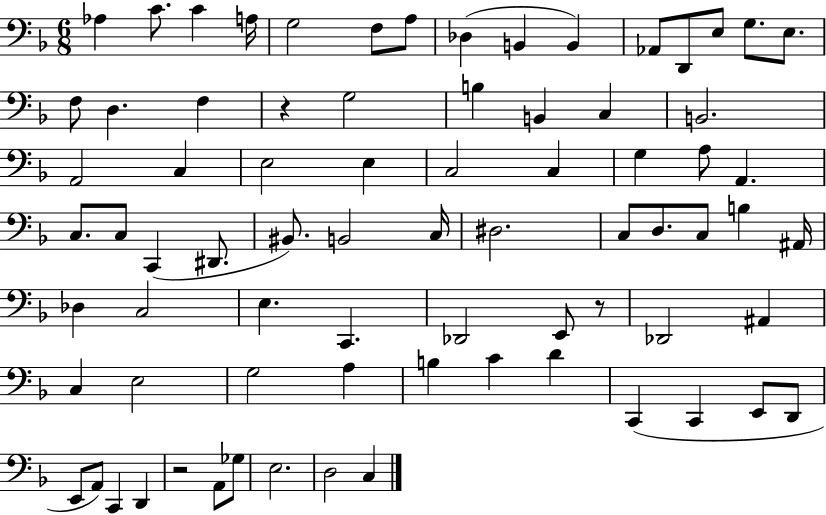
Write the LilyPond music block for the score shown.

{
  \clef bass
  \numericTimeSignature
  \time 6/8
  \key f \major
  aes4 c'8. c'4 a16 | g2 f8 a8 | des4( b,4 b,4) | aes,8 d,8 e8 g8. e8. | \break f8 d4. f4 | r4 g2 | b4 b,4 c4 | b,2. | \break a,2 c4 | e2 e4 | c2 c4 | g4 a8 a,4. | \break c8. c8 c,4( dis,8. | bis,8.) b,2 c16 | dis2. | c8 d8. c8 b4 ais,16 | \break des4 c2 | e4. c,4. | des,2 e,8 r8 | des,2 ais,4 | \break c4 e2 | g2 a4 | b4 c'4 d'4 | c,4( c,4 e,8 d,8 | \break e,8 a,8) c,4 d,4 | r2 a,8 ges8 | e2. | d2 c4 | \break \bar "|."
}